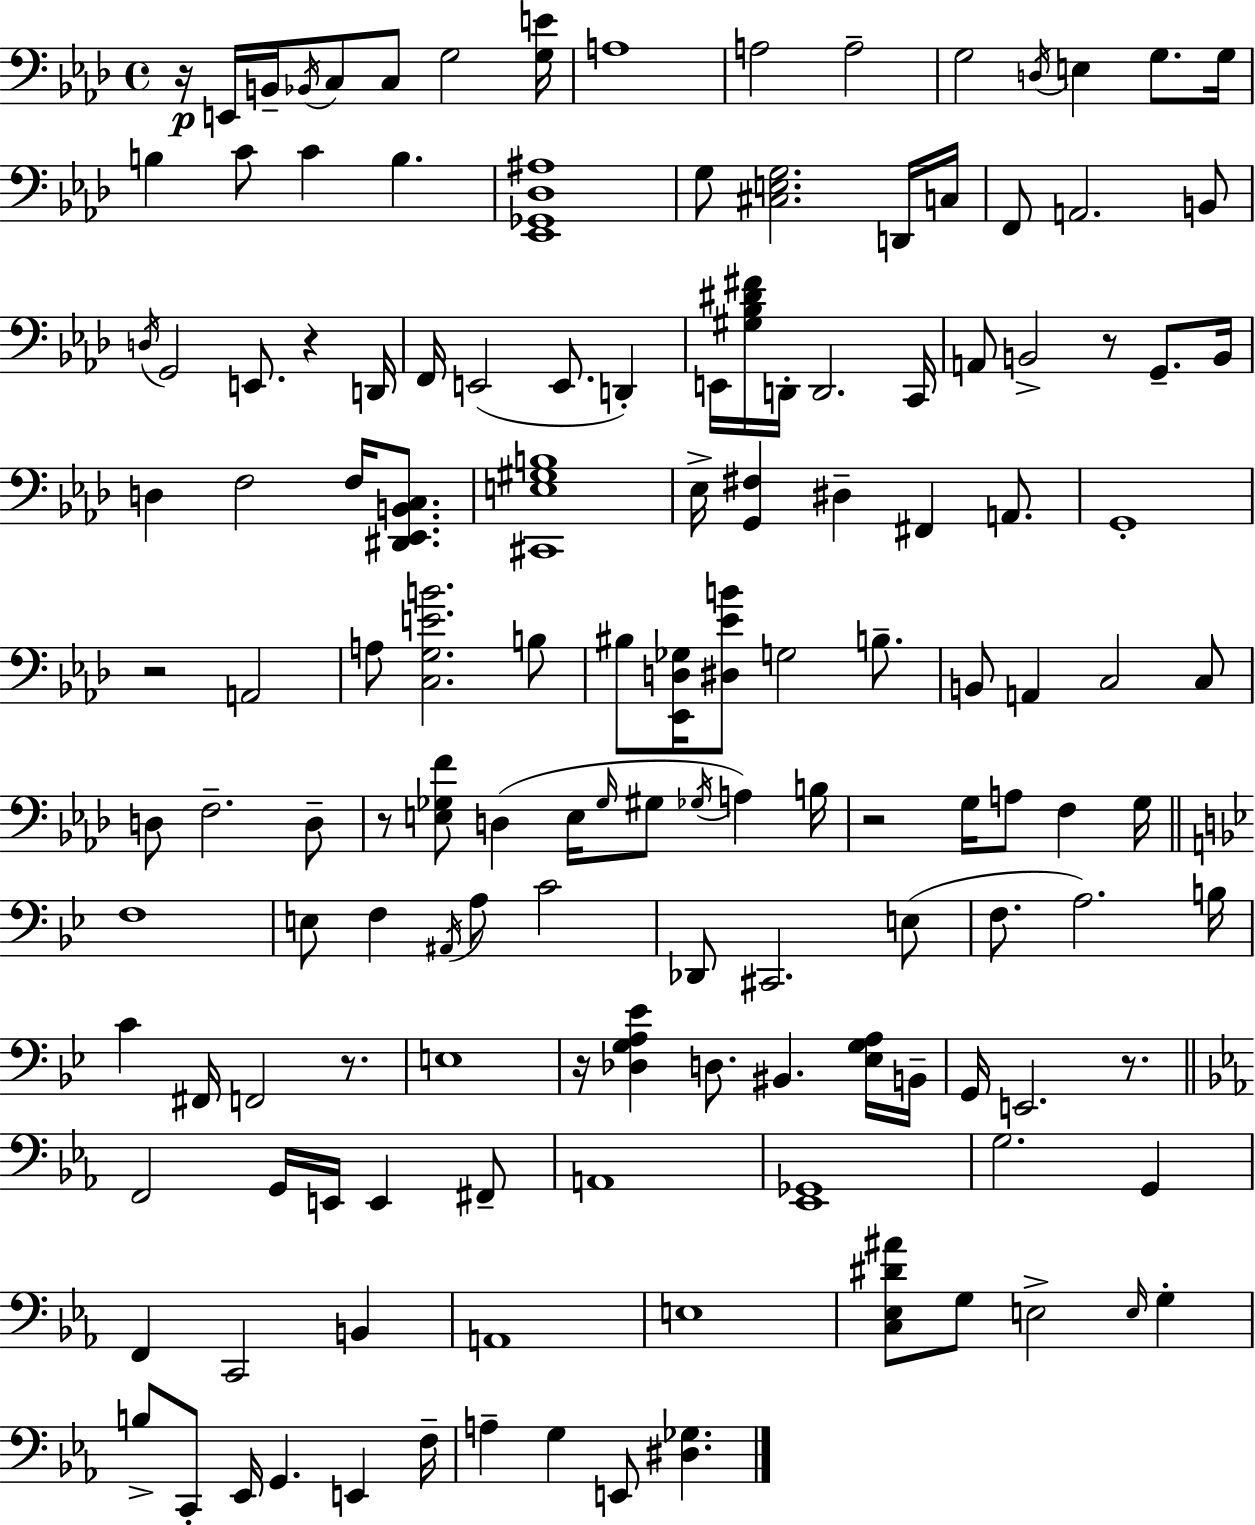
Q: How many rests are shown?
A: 9